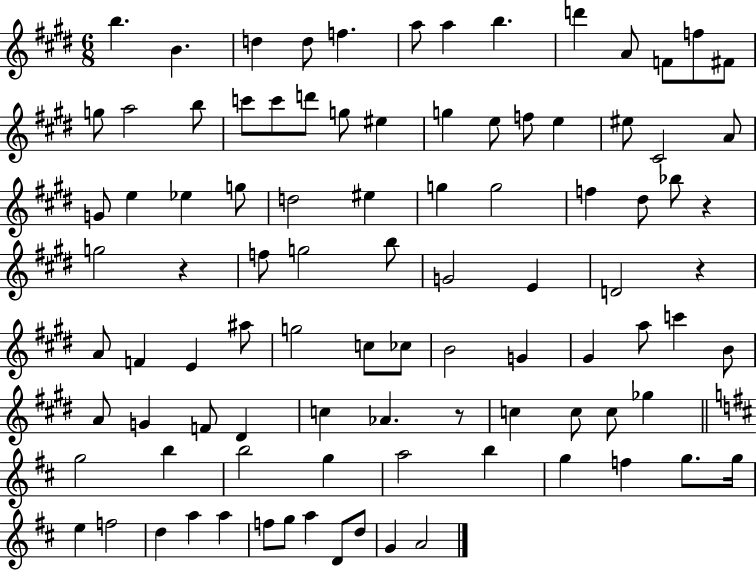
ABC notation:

X:1
T:
M:6/8
L:1/8
K:E
b3 B3 | =d2 =d =f3 | a a2 b3 | =d'2 A =F =f ^F |
=g a4 b | =c' =c' =d' =g ^e2 | =g2 e =f e2 | ^e C4 A |
=G e2 _e2 =g | =d4 ^e2 | =g2 =g4 | =f2 d _b z2 |
=g4 z2 | =f =g4 b | =G4 E2 | =D4 z2 |
A =F2 E2 ^a | =g4 =c _c | B4 =G2 | G2 a =c'2 B |
A =G2 =F D2 | =c2 _A3 z | =c2 =c =c _g2 ||
K:D
g4 b2 | b4 g2 | a4 b2 | g2 =f2 g3/2 g/2 |
e2 =f4 | d2 a2 a2 | =f g a2 D d | G2 A4 |]